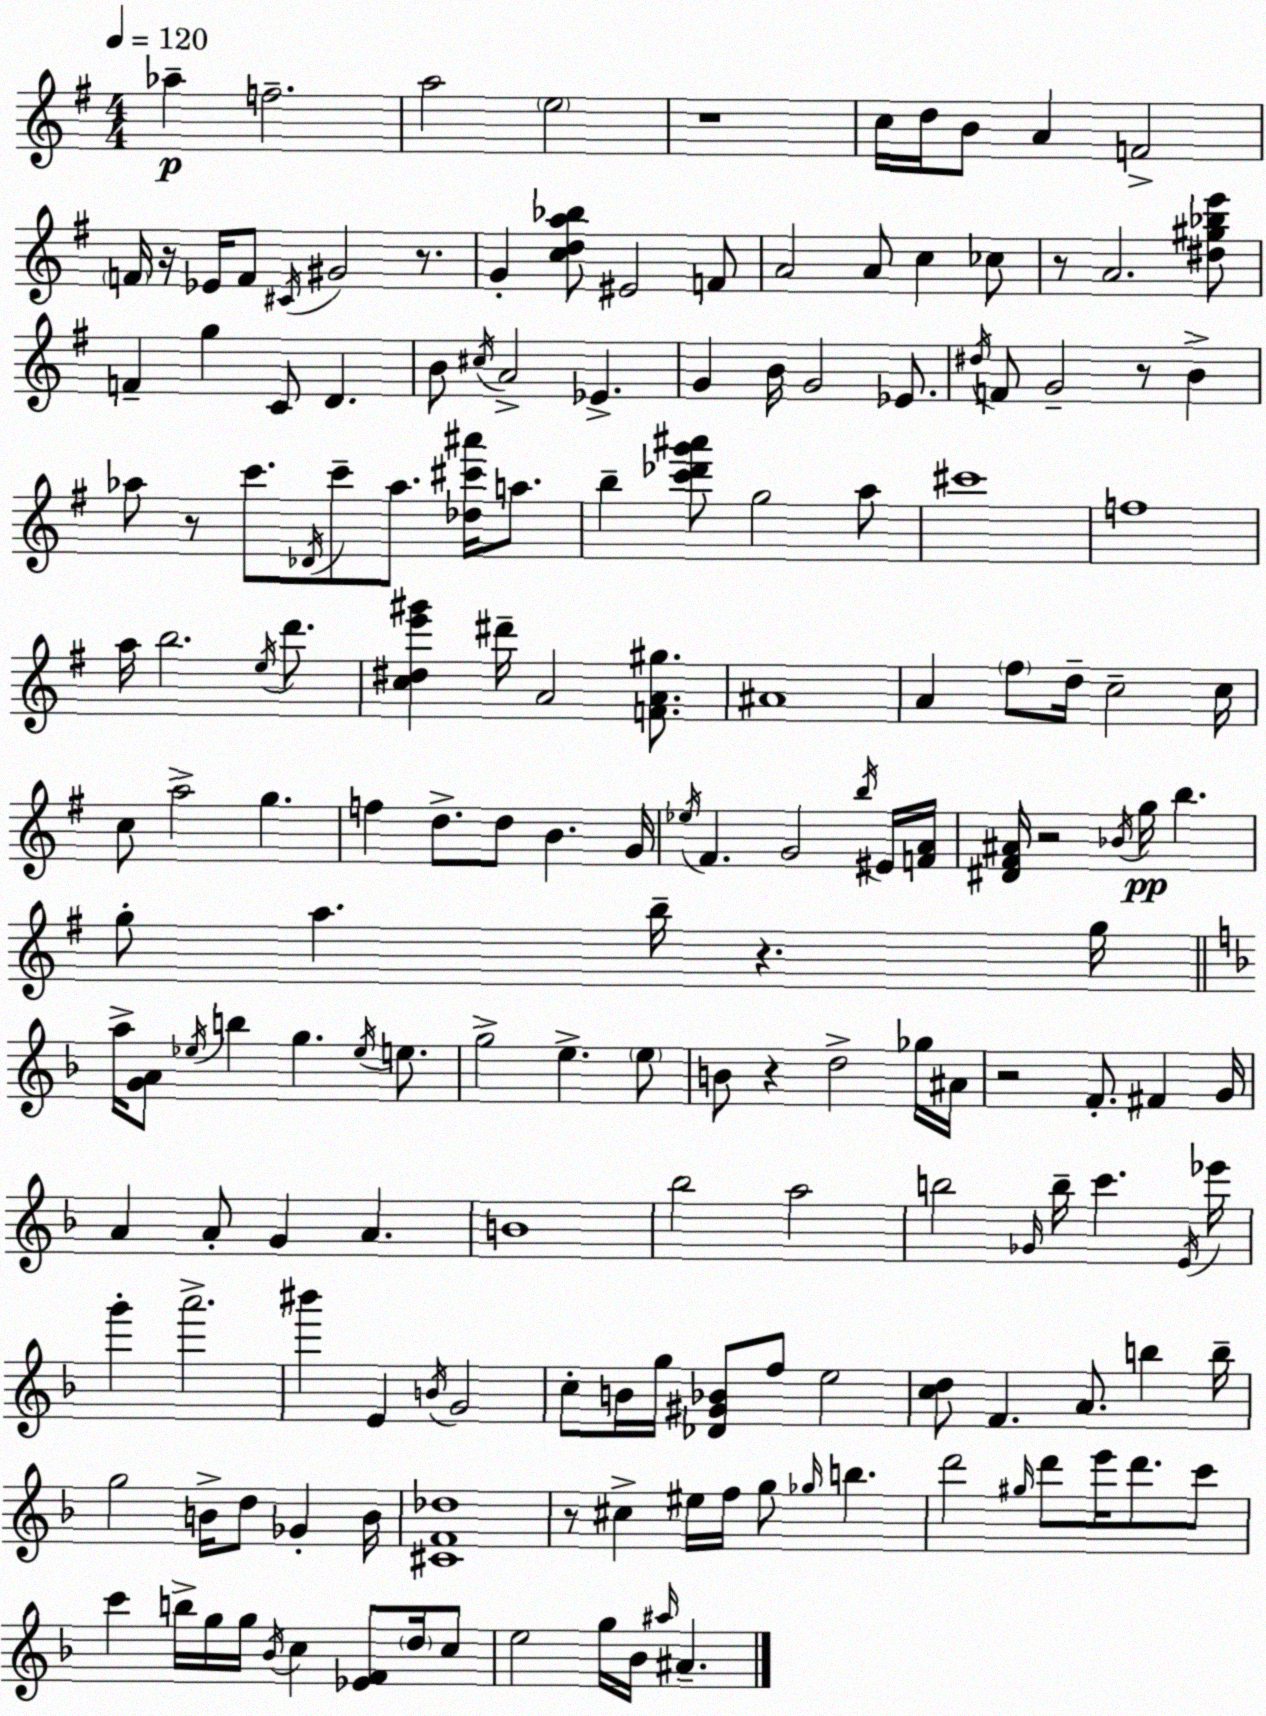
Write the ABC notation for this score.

X:1
T:
M:4/4
L:1/8
Q:1/4=120
K:Em
!p!!tenuto!_a2 !tenuto!=f6 | a4 e4 | z8 | c/2 d/2 B A2 !accent!=F4 |
=F/2 z/2 _E/2 =F {/^C/2} ^G4 z3/2 | .G2 [cda_b] ^E4 =F | A4 A c2 _c | z A6 [^d^g_be'] |
!tenuto!=F2 g2 C D3 | B {/^c/2} !accent!A4 !accent!_E3 | G2 B/2 G4 _E3/2 | {/^d/2} =F !tenuto!G4 z !accent!B2 |
_a z c'3/2 {/_D/2} !tenuto!c' _a3/2 [_d^c'^a']/2 =a3/2 | !tenuto!b2 [c'_d'g'^a'] g4 =a | ^c'8 | =f8 |
a/2 b6 {/e/2} d'3/2 | [c^de'^g']2 !tenuto!^d'/2 A4 [=FA^g]3/2 | ^A8 | A2 f !tenuto!d/2 !tenuto!c4 c/2 |
c !accent!a4 g3 | =f2 !accent!d3/2 d B3 G/2 | {/_e/2} F3 G4 {/b/2} ^E/2 [=FA]/2 | [^DF^A]/2 z4 {/_B/2} !pp!g/2 =b3 |
.g a3 !tenuto!b/2 z3 g/2 ||
K:F
!accent!a/2 [GA] {/_e/2} =b2 g3 {/_e/2} =e3/2 | !accent!g4 !accent!e3 e | =B z2 !accent!d4 _g/2 ^A/2 | z4 .F3/2 ^F2 G/2 |
A2 .A G2 A3 | =B8 | b4 a4 | =b4 {_G/2} !tenuto!=b/2 c'3 {/E/2} _e'/2 |
.g'2 !accent!a'6 | ^b'2 E2 {/=B/2} G4 | .c =B/2 g/2 [_D^G_B] f e4 | [cd] F3 A3/2 =b2 !tenuto!=b/2 |
g4 !accent!=B/2 d ._G2 =B/2 | [^CF_d]8 | z !accent!^c2 ^e/2 f/2 g {_g/2} =b3 | d'4 {^g/2} d' e'/2 d'3/2 c' |
c'2 !accent!=b/2 g/2 g/2 {/_B/2} c2 [_EF] d/2 c | e4 g/2 B/2 {^a/2} !tenuto!^A3 |]